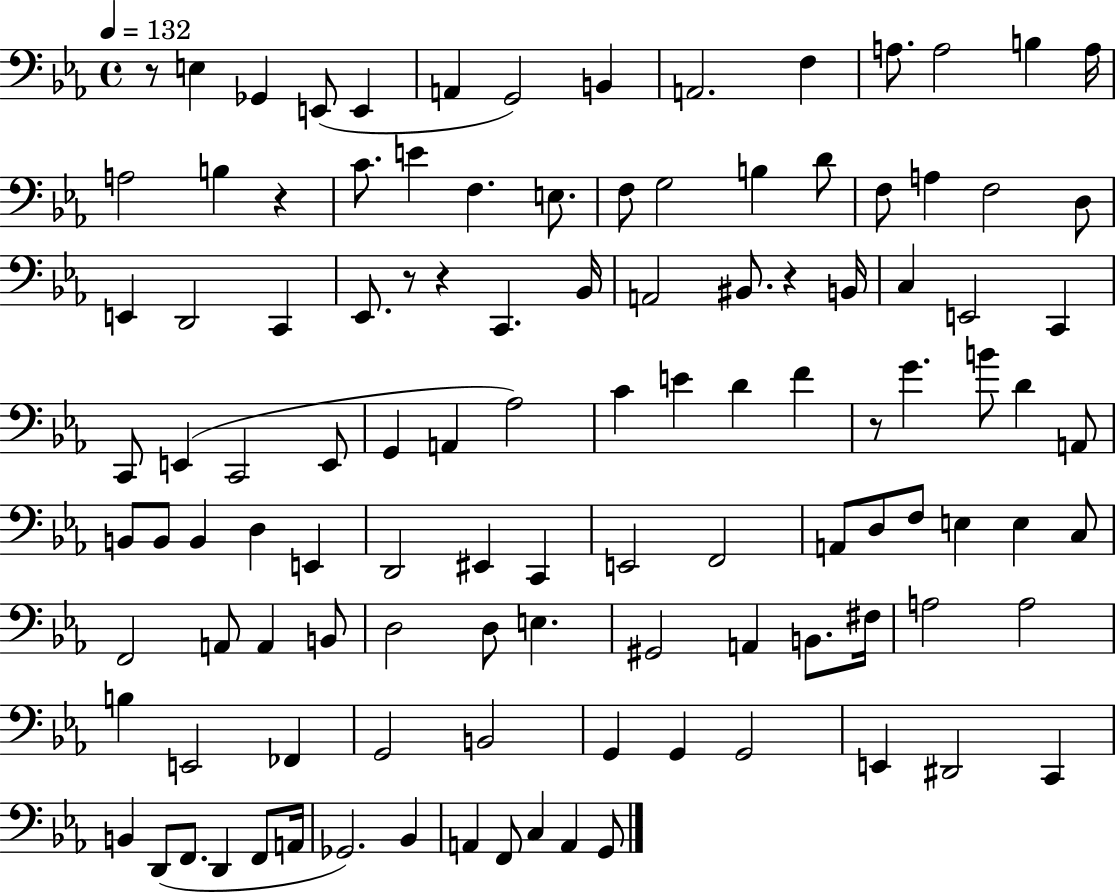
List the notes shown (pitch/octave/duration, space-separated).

R/e E3/q Gb2/q E2/e E2/q A2/q G2/h B2/q A2/h. F3/q A3/e. A3/h B3/q A3/s A3/h B3/q R/q C4/e. E4/q F3/q. E3/e. F3/e G3/h B3/q D4/e F3/e A3/q F3/h D3/e E2/q D2/h C2/q Eb2/e. R/e R/q C2/q. Bb2/s A2/h B#2/e. R/q B2/s C3/q E2/h C2/q C2/e E2/q C2/h E2/e G2/q A2/q Ab3/h C4/q E4/q D4/q F4/q R/e G4/q. B4/e D4/q A2/e B2/e B2/e B2/q D3/q E2/q D2/h E#2/q C2/q E2/h F2/h A2/e D3/e F3/e E3/q E3/q C3/e F2/h A2/e A2/q B2/e D3/h D3/e E3/q. G#2/h A2/q B2/e. F#3/s A3/h A3/h B3/q E2/h Fb2/q G2/h B2/h G2/q G2/q G2/h E2/q D#2/h C2/q B2/q D2/e F2/e. D2/q F2/e A2/s Gb2/h. Bb2/q A2/q F2/e C3/q A2/q G2/e